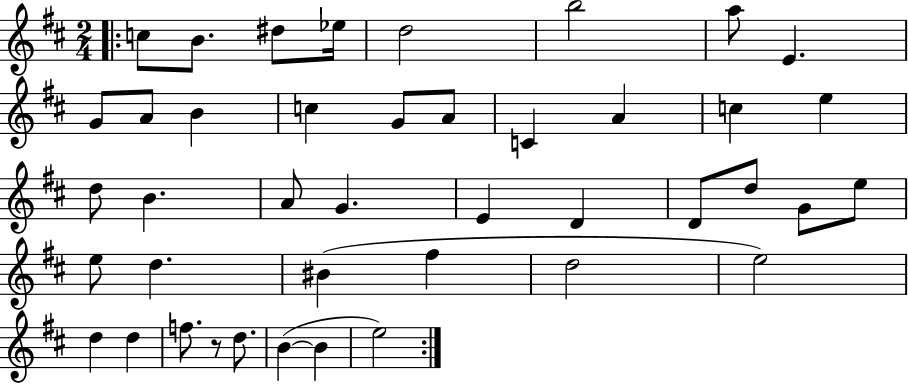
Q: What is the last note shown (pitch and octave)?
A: E5